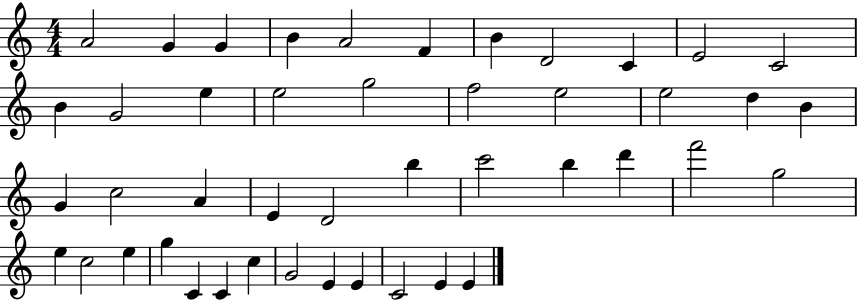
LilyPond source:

{
  \clef treble
  \numericTimeSignature
  \time 4/4
  \key c \major
  a'2 g'4 g'4 | b'4 a'2 f'4 | b'4 d'2 c'4 | e'2 c'2 | \break b'4 g'2 e''4 | e''2 g''2 | f''2 e''2 | e''2 d''4 b'4 | \break g'4 c''2 a'4 | e'4 d'2 b''4 | c'''2 b''4 d'''4 | f'''2 g''2 | \break e''4 c''2 e''4 | g''4 c'4 c'4 c''4 | g'2 e'4 e'4 | c'2 e'4 e'4 | \break \bar "|."
}